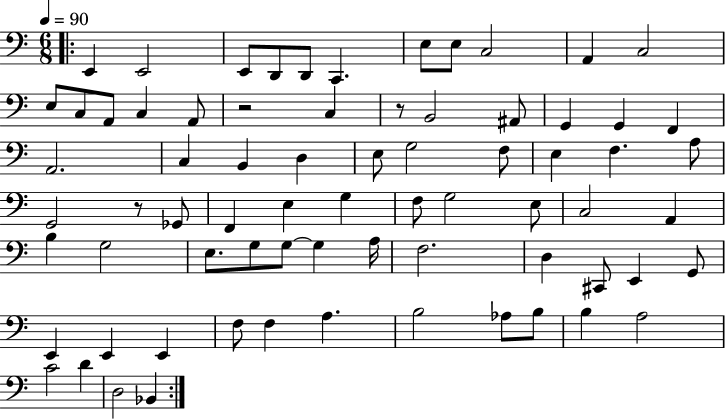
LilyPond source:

{
  \clef bass
  \numericTimeSignature
  \time 6/8
  \key c \major
  \tempo 4 = 90
  \repeat volta 2 { \bar ".|:" e,4 e,2 | e,8 d,8 d,8 c,4. | e8 e8 c2 | a,4 c2 | \break e8 c8 a,8 c4 a,8 | r2 c4 | r8 b,2 ais,8 | g,4 g,4 f,4 | \break a,2. | c4 b,4 d4 | e8 g2 f8 | e4 f4. a8 | \break g,2 r8 ges,8 | f,4 e4 g4 | f8 g2 e8 | c2 a,4 | \break b4 g2 | e8. g8 g8~ g4 a16 | f2. | d4 cis,8 e,4 g,8 | \break e,4 e,4 e,4 | f8 f4 a4. | b2 aes8 b8 | b4 a2 | \break c'2 d'4 | d2 bes,4 | }
}